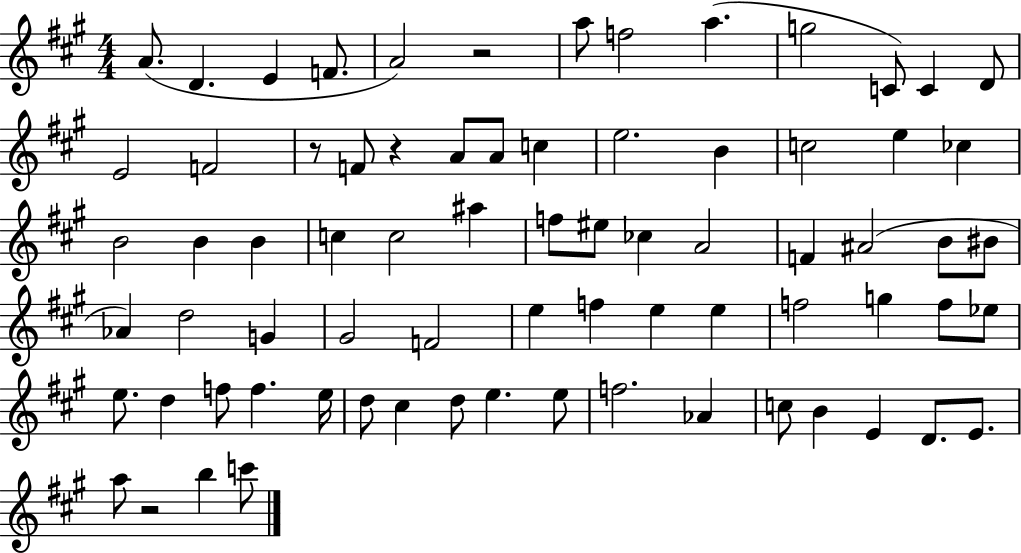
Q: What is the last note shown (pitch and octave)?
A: C6